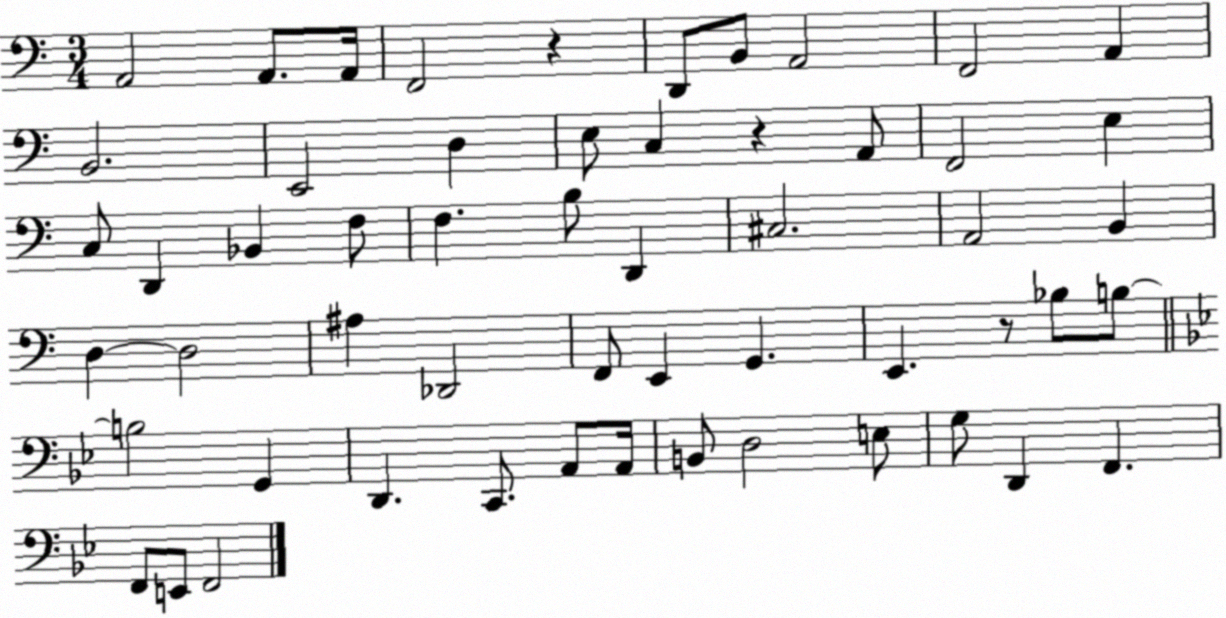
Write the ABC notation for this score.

X:1
T:
M:3/4
L:1/8
K:C clef=bass
A,,4 A,,3/2 A,,/2 | F,,4 z2 | D,, B,, A,,4 | F,,4 A,,2 |
B,,6 | E,,4 D,2 | E, C,2 z2 A,, | F,,4 E,2 |
C, D,,2 _B,,2 F, | F,3 B, D,,2 | ^C,6 | A,,4 B,,2 |
D,2- D,4 | ^A,2 _D,,4 | F,, E,,2 G,,3 | E,,3 z _B, =B,- ||
K:Gm clef=bass
=B,4 G,,2 | D,,3 C,,3/2 A,, A,,/2 | =B,, D,4 =E, | G, D,,2 F,,3 |
F,, =E,, F,,4 |]